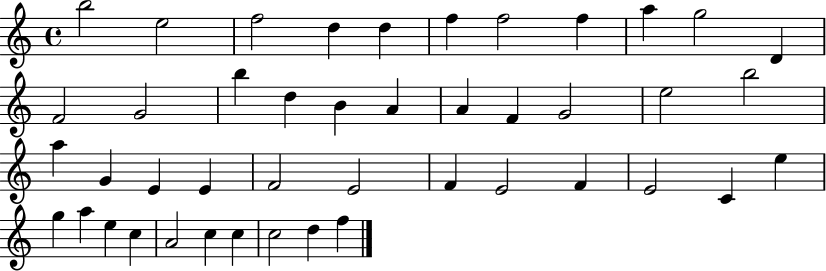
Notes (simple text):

B5/h E5/h F5/h D5/q D5/q F5/q F5/h F5/q A5/q G5/h D4/q F4/h G4/h B5/q D5/q B4/q A4/q A4/q F4/q G4/h E5/h B5/h A5/q G4/q E4/q E4/q F4/h E4/h F4/q E4/h F4/q E4/h C4/q E5/q G5/q A5/q E5/q C5/q A4/h C5/q C5/q C5/h D5/q F5/q